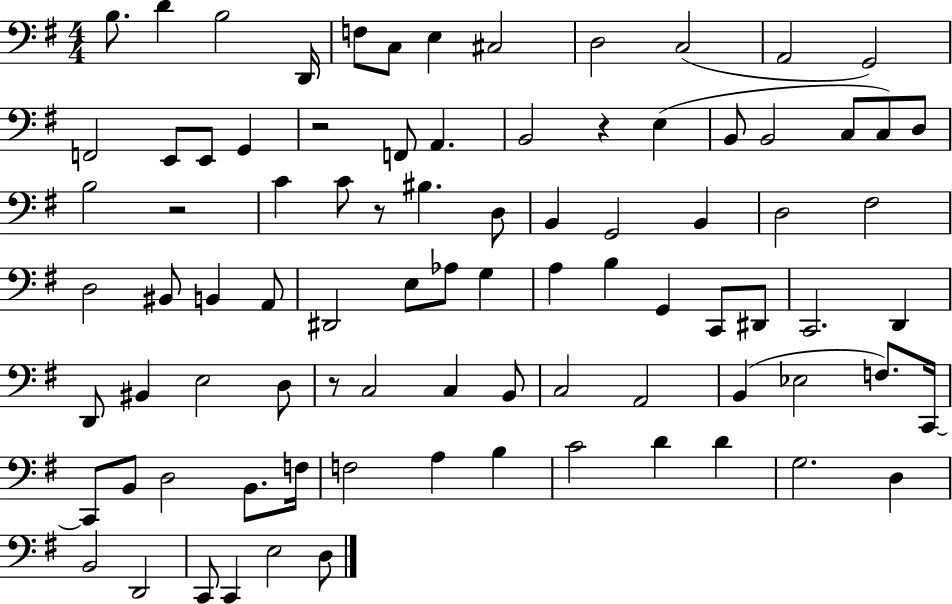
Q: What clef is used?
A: bass